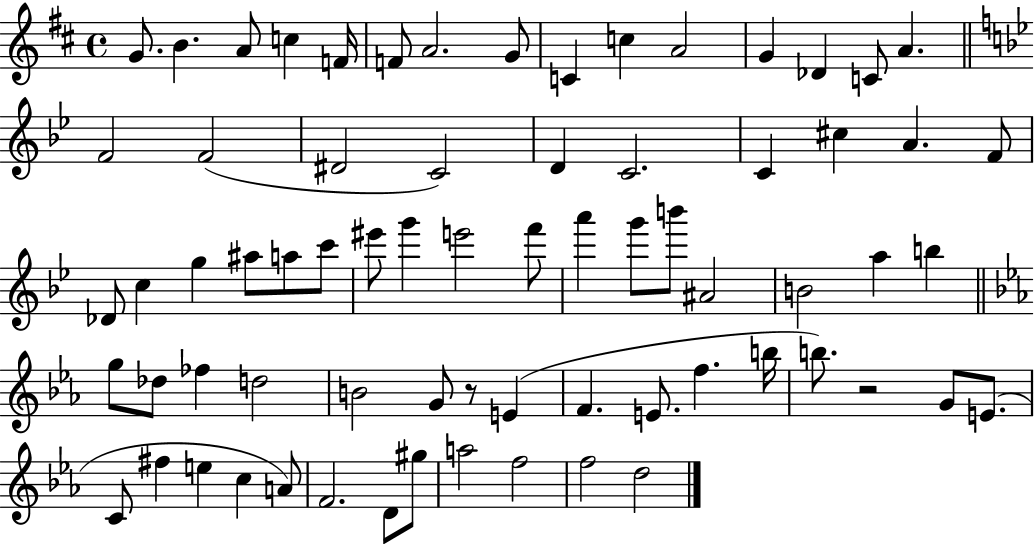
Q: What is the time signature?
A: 4/4